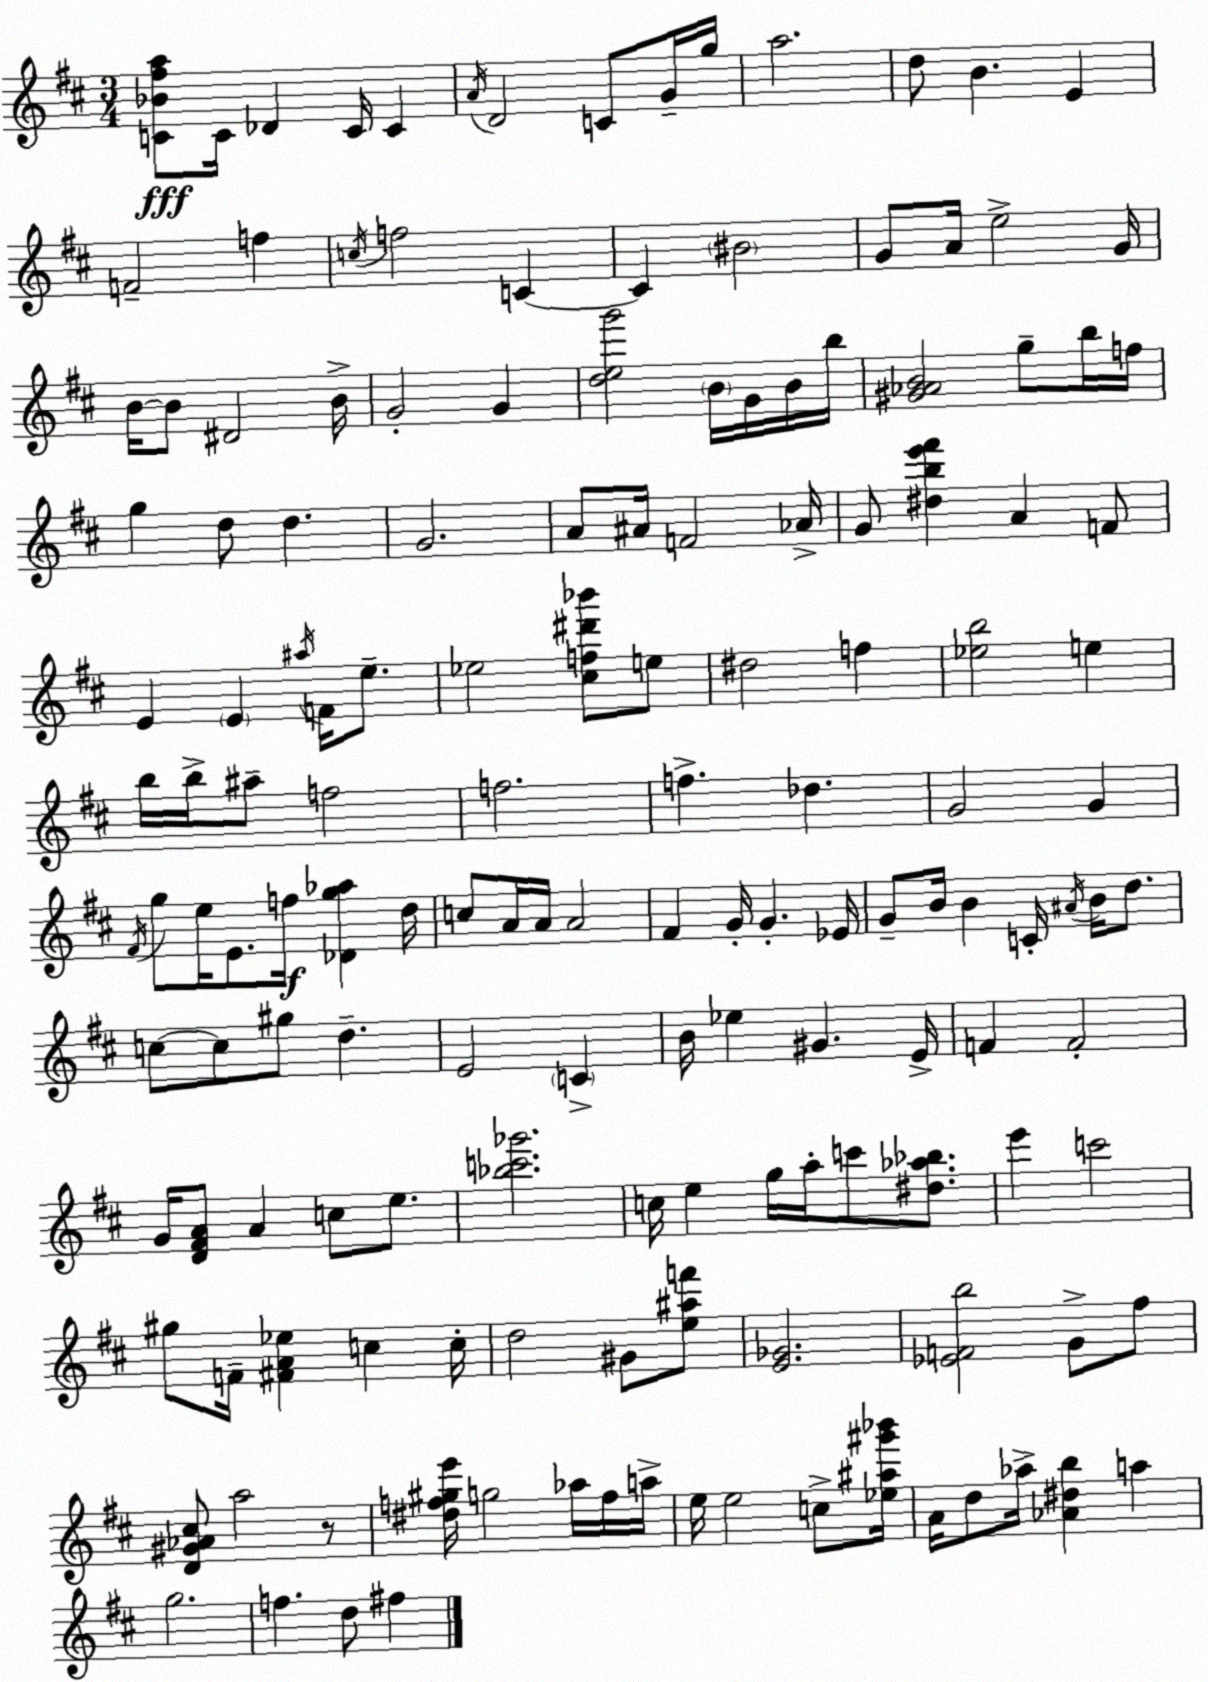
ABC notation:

X:1
T:
M:3/4
L:1/8
K:D
!fff![=C_Bfa] =C/2 _D2 =C/2 =C2 | {/A/2} D4 =C !tenuto!G/2 g/2 | a6 | d B3 E2 |
!tenuto!=F4 =f2 | {/=c/2} =f4 =C2- | =C2 ^B4 | G A/2 !accent!e4 G/2 |
B/2- B ^D4 !accent!B/2 | .G4 G2 | [deg']4 B/2 G/2 B/2 b/2 | [^G_AB]4 !tenuto!=g b/2 =f/2 |
g2 d d3 | G6 | A ^A/2 =F4 !accent!_A/2 | G [^dbe'f']2 A2 =F |
E2 E2 {/^a/2} =F/2 !tenuto!e3/2 | _e4 [c=f^d'_b'] =e | ^d4 =f2 | [_eb]4 =e2 |
b/2 !accent!b/2 !tenuto!^a =f4 | =f6 | !accent!=f3 _d3 | G4 G2 |
{/F/2} g e/2 E3/2 !f!=f/2 [_Dg_a]2 =d/2 | =c A/2 A/2 A4 | F2 .G/2 .G3 _E/2 | !tenuto!G B/2 B2 .=C/2 {/^A/2} B/2 d3/2 |
=c- =c ^g !tenuto!d3 | E4 !accent!=C2 | B/2 _e2 ^G3 !accent!=E/2 | =F2 .=F4 |
G/2 [DFA] A2 =c e3/2 | [_b=c'_g']6 | =c/2 e2 g/2 .a/2 =c' [^d_a_b]3/2 | e'2 =c'4 |
^g !tenuto!=F/2 [^FA_e]2 =c2 .=c/2 | d4 ^G [e^a=f'] | [E_G]6 | [_E=Fb]4 !accent!G ^f |
[D^G_Ac] =a4 z | [^d=f^ge']/2 =g4 _a/2 =f/2 !accent!=a/2 | e/2 e4 !accent!=c [_e^a^g'_b']/2 | A/2 d !accent!_a/2 [_A^db]2 =a2 |
g6 | =f3 d ^f2 |]